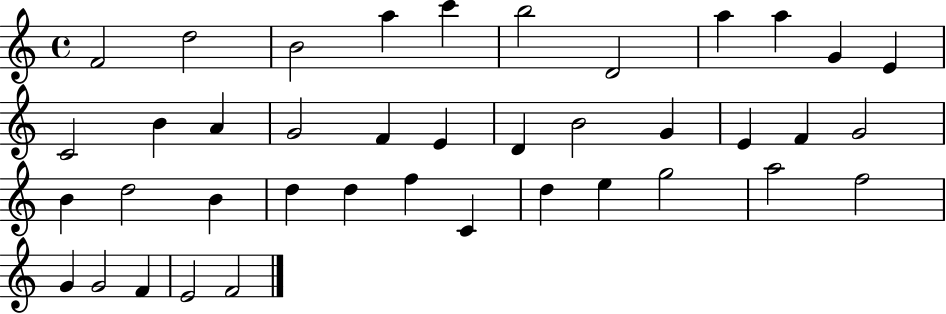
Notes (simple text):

F4/h D5/h B4/h A5/q C6/q B5/h D4/h A5/q A5/q G4/q E4/q C4/h B4/q A4/q G4/h F4/q E4/q D4/q B4/h G4/q E4/q F4/q G4/h B4/q D5/h B4/q D5/q D5/q F5/q C4/q D5/q E5/q G5/h A5/h F5/h G4/q G4/h F4/q E4/h F4/h